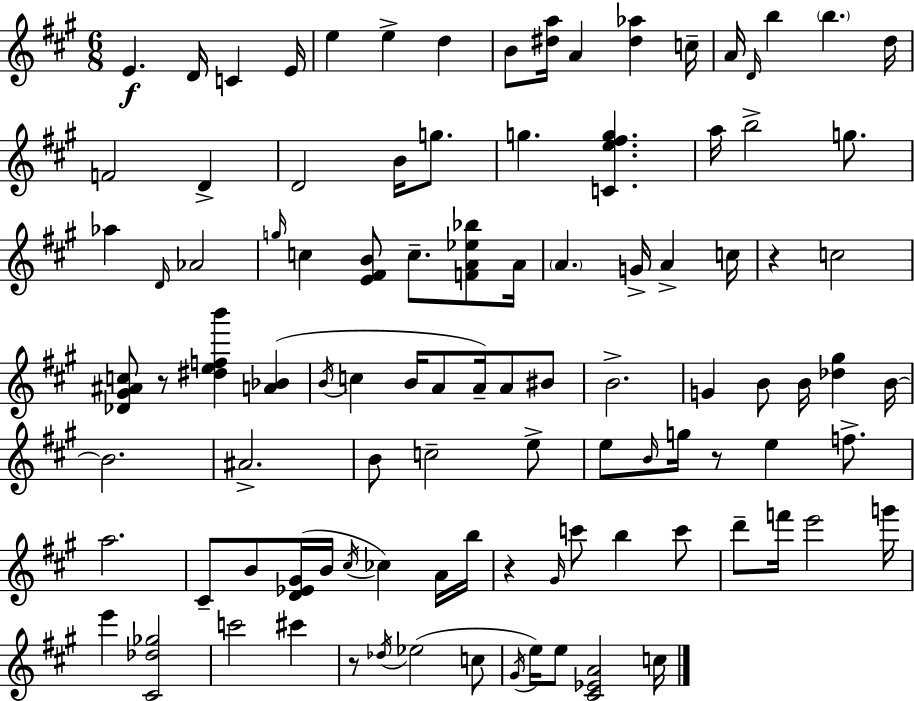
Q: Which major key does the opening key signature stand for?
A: A major